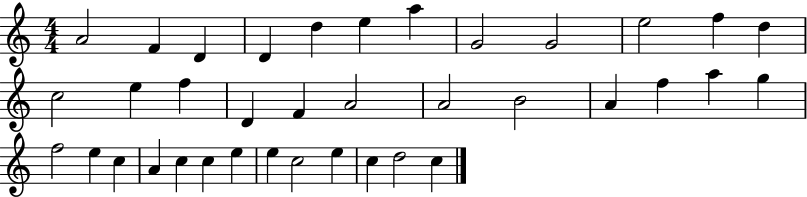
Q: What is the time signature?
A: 4/4